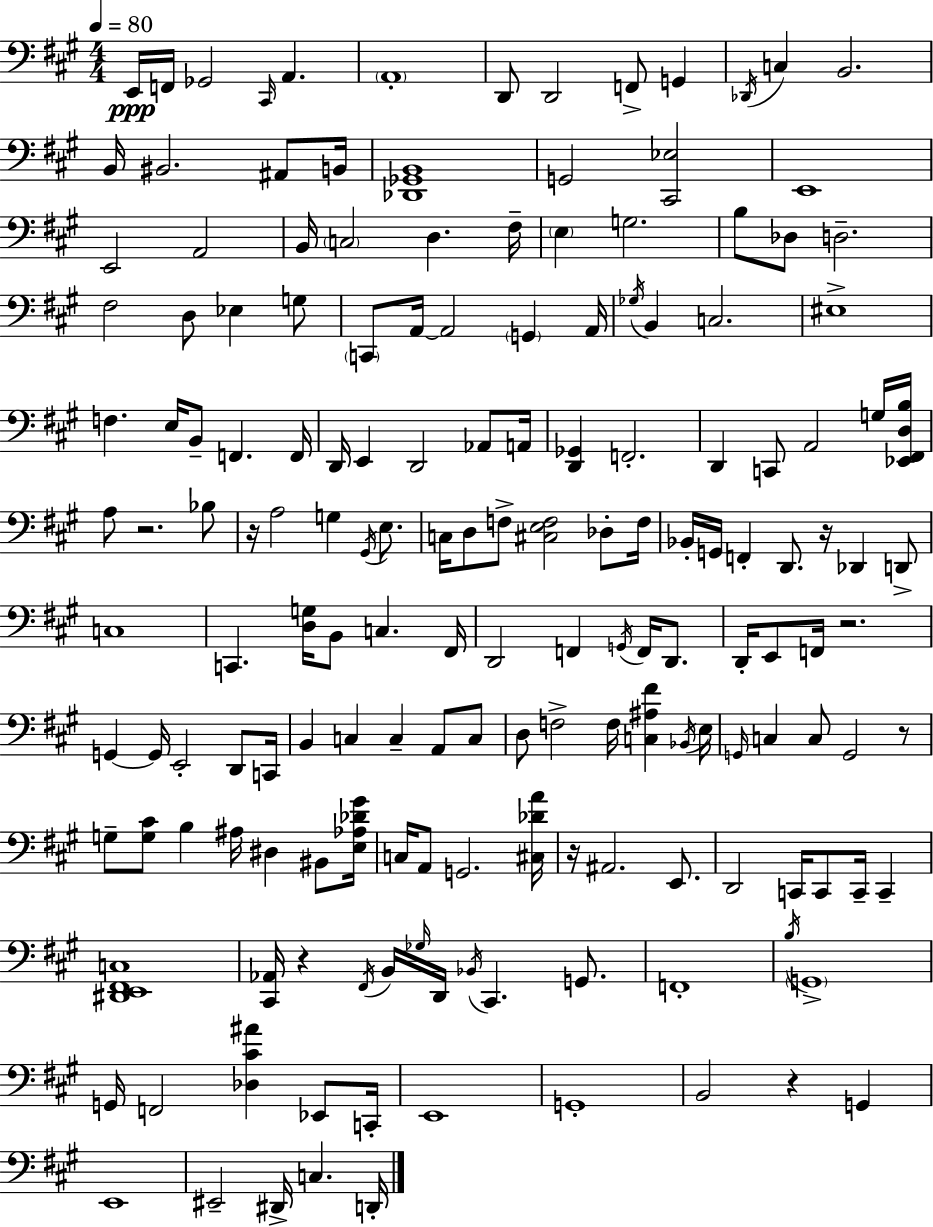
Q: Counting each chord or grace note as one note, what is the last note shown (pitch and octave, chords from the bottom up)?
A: D2